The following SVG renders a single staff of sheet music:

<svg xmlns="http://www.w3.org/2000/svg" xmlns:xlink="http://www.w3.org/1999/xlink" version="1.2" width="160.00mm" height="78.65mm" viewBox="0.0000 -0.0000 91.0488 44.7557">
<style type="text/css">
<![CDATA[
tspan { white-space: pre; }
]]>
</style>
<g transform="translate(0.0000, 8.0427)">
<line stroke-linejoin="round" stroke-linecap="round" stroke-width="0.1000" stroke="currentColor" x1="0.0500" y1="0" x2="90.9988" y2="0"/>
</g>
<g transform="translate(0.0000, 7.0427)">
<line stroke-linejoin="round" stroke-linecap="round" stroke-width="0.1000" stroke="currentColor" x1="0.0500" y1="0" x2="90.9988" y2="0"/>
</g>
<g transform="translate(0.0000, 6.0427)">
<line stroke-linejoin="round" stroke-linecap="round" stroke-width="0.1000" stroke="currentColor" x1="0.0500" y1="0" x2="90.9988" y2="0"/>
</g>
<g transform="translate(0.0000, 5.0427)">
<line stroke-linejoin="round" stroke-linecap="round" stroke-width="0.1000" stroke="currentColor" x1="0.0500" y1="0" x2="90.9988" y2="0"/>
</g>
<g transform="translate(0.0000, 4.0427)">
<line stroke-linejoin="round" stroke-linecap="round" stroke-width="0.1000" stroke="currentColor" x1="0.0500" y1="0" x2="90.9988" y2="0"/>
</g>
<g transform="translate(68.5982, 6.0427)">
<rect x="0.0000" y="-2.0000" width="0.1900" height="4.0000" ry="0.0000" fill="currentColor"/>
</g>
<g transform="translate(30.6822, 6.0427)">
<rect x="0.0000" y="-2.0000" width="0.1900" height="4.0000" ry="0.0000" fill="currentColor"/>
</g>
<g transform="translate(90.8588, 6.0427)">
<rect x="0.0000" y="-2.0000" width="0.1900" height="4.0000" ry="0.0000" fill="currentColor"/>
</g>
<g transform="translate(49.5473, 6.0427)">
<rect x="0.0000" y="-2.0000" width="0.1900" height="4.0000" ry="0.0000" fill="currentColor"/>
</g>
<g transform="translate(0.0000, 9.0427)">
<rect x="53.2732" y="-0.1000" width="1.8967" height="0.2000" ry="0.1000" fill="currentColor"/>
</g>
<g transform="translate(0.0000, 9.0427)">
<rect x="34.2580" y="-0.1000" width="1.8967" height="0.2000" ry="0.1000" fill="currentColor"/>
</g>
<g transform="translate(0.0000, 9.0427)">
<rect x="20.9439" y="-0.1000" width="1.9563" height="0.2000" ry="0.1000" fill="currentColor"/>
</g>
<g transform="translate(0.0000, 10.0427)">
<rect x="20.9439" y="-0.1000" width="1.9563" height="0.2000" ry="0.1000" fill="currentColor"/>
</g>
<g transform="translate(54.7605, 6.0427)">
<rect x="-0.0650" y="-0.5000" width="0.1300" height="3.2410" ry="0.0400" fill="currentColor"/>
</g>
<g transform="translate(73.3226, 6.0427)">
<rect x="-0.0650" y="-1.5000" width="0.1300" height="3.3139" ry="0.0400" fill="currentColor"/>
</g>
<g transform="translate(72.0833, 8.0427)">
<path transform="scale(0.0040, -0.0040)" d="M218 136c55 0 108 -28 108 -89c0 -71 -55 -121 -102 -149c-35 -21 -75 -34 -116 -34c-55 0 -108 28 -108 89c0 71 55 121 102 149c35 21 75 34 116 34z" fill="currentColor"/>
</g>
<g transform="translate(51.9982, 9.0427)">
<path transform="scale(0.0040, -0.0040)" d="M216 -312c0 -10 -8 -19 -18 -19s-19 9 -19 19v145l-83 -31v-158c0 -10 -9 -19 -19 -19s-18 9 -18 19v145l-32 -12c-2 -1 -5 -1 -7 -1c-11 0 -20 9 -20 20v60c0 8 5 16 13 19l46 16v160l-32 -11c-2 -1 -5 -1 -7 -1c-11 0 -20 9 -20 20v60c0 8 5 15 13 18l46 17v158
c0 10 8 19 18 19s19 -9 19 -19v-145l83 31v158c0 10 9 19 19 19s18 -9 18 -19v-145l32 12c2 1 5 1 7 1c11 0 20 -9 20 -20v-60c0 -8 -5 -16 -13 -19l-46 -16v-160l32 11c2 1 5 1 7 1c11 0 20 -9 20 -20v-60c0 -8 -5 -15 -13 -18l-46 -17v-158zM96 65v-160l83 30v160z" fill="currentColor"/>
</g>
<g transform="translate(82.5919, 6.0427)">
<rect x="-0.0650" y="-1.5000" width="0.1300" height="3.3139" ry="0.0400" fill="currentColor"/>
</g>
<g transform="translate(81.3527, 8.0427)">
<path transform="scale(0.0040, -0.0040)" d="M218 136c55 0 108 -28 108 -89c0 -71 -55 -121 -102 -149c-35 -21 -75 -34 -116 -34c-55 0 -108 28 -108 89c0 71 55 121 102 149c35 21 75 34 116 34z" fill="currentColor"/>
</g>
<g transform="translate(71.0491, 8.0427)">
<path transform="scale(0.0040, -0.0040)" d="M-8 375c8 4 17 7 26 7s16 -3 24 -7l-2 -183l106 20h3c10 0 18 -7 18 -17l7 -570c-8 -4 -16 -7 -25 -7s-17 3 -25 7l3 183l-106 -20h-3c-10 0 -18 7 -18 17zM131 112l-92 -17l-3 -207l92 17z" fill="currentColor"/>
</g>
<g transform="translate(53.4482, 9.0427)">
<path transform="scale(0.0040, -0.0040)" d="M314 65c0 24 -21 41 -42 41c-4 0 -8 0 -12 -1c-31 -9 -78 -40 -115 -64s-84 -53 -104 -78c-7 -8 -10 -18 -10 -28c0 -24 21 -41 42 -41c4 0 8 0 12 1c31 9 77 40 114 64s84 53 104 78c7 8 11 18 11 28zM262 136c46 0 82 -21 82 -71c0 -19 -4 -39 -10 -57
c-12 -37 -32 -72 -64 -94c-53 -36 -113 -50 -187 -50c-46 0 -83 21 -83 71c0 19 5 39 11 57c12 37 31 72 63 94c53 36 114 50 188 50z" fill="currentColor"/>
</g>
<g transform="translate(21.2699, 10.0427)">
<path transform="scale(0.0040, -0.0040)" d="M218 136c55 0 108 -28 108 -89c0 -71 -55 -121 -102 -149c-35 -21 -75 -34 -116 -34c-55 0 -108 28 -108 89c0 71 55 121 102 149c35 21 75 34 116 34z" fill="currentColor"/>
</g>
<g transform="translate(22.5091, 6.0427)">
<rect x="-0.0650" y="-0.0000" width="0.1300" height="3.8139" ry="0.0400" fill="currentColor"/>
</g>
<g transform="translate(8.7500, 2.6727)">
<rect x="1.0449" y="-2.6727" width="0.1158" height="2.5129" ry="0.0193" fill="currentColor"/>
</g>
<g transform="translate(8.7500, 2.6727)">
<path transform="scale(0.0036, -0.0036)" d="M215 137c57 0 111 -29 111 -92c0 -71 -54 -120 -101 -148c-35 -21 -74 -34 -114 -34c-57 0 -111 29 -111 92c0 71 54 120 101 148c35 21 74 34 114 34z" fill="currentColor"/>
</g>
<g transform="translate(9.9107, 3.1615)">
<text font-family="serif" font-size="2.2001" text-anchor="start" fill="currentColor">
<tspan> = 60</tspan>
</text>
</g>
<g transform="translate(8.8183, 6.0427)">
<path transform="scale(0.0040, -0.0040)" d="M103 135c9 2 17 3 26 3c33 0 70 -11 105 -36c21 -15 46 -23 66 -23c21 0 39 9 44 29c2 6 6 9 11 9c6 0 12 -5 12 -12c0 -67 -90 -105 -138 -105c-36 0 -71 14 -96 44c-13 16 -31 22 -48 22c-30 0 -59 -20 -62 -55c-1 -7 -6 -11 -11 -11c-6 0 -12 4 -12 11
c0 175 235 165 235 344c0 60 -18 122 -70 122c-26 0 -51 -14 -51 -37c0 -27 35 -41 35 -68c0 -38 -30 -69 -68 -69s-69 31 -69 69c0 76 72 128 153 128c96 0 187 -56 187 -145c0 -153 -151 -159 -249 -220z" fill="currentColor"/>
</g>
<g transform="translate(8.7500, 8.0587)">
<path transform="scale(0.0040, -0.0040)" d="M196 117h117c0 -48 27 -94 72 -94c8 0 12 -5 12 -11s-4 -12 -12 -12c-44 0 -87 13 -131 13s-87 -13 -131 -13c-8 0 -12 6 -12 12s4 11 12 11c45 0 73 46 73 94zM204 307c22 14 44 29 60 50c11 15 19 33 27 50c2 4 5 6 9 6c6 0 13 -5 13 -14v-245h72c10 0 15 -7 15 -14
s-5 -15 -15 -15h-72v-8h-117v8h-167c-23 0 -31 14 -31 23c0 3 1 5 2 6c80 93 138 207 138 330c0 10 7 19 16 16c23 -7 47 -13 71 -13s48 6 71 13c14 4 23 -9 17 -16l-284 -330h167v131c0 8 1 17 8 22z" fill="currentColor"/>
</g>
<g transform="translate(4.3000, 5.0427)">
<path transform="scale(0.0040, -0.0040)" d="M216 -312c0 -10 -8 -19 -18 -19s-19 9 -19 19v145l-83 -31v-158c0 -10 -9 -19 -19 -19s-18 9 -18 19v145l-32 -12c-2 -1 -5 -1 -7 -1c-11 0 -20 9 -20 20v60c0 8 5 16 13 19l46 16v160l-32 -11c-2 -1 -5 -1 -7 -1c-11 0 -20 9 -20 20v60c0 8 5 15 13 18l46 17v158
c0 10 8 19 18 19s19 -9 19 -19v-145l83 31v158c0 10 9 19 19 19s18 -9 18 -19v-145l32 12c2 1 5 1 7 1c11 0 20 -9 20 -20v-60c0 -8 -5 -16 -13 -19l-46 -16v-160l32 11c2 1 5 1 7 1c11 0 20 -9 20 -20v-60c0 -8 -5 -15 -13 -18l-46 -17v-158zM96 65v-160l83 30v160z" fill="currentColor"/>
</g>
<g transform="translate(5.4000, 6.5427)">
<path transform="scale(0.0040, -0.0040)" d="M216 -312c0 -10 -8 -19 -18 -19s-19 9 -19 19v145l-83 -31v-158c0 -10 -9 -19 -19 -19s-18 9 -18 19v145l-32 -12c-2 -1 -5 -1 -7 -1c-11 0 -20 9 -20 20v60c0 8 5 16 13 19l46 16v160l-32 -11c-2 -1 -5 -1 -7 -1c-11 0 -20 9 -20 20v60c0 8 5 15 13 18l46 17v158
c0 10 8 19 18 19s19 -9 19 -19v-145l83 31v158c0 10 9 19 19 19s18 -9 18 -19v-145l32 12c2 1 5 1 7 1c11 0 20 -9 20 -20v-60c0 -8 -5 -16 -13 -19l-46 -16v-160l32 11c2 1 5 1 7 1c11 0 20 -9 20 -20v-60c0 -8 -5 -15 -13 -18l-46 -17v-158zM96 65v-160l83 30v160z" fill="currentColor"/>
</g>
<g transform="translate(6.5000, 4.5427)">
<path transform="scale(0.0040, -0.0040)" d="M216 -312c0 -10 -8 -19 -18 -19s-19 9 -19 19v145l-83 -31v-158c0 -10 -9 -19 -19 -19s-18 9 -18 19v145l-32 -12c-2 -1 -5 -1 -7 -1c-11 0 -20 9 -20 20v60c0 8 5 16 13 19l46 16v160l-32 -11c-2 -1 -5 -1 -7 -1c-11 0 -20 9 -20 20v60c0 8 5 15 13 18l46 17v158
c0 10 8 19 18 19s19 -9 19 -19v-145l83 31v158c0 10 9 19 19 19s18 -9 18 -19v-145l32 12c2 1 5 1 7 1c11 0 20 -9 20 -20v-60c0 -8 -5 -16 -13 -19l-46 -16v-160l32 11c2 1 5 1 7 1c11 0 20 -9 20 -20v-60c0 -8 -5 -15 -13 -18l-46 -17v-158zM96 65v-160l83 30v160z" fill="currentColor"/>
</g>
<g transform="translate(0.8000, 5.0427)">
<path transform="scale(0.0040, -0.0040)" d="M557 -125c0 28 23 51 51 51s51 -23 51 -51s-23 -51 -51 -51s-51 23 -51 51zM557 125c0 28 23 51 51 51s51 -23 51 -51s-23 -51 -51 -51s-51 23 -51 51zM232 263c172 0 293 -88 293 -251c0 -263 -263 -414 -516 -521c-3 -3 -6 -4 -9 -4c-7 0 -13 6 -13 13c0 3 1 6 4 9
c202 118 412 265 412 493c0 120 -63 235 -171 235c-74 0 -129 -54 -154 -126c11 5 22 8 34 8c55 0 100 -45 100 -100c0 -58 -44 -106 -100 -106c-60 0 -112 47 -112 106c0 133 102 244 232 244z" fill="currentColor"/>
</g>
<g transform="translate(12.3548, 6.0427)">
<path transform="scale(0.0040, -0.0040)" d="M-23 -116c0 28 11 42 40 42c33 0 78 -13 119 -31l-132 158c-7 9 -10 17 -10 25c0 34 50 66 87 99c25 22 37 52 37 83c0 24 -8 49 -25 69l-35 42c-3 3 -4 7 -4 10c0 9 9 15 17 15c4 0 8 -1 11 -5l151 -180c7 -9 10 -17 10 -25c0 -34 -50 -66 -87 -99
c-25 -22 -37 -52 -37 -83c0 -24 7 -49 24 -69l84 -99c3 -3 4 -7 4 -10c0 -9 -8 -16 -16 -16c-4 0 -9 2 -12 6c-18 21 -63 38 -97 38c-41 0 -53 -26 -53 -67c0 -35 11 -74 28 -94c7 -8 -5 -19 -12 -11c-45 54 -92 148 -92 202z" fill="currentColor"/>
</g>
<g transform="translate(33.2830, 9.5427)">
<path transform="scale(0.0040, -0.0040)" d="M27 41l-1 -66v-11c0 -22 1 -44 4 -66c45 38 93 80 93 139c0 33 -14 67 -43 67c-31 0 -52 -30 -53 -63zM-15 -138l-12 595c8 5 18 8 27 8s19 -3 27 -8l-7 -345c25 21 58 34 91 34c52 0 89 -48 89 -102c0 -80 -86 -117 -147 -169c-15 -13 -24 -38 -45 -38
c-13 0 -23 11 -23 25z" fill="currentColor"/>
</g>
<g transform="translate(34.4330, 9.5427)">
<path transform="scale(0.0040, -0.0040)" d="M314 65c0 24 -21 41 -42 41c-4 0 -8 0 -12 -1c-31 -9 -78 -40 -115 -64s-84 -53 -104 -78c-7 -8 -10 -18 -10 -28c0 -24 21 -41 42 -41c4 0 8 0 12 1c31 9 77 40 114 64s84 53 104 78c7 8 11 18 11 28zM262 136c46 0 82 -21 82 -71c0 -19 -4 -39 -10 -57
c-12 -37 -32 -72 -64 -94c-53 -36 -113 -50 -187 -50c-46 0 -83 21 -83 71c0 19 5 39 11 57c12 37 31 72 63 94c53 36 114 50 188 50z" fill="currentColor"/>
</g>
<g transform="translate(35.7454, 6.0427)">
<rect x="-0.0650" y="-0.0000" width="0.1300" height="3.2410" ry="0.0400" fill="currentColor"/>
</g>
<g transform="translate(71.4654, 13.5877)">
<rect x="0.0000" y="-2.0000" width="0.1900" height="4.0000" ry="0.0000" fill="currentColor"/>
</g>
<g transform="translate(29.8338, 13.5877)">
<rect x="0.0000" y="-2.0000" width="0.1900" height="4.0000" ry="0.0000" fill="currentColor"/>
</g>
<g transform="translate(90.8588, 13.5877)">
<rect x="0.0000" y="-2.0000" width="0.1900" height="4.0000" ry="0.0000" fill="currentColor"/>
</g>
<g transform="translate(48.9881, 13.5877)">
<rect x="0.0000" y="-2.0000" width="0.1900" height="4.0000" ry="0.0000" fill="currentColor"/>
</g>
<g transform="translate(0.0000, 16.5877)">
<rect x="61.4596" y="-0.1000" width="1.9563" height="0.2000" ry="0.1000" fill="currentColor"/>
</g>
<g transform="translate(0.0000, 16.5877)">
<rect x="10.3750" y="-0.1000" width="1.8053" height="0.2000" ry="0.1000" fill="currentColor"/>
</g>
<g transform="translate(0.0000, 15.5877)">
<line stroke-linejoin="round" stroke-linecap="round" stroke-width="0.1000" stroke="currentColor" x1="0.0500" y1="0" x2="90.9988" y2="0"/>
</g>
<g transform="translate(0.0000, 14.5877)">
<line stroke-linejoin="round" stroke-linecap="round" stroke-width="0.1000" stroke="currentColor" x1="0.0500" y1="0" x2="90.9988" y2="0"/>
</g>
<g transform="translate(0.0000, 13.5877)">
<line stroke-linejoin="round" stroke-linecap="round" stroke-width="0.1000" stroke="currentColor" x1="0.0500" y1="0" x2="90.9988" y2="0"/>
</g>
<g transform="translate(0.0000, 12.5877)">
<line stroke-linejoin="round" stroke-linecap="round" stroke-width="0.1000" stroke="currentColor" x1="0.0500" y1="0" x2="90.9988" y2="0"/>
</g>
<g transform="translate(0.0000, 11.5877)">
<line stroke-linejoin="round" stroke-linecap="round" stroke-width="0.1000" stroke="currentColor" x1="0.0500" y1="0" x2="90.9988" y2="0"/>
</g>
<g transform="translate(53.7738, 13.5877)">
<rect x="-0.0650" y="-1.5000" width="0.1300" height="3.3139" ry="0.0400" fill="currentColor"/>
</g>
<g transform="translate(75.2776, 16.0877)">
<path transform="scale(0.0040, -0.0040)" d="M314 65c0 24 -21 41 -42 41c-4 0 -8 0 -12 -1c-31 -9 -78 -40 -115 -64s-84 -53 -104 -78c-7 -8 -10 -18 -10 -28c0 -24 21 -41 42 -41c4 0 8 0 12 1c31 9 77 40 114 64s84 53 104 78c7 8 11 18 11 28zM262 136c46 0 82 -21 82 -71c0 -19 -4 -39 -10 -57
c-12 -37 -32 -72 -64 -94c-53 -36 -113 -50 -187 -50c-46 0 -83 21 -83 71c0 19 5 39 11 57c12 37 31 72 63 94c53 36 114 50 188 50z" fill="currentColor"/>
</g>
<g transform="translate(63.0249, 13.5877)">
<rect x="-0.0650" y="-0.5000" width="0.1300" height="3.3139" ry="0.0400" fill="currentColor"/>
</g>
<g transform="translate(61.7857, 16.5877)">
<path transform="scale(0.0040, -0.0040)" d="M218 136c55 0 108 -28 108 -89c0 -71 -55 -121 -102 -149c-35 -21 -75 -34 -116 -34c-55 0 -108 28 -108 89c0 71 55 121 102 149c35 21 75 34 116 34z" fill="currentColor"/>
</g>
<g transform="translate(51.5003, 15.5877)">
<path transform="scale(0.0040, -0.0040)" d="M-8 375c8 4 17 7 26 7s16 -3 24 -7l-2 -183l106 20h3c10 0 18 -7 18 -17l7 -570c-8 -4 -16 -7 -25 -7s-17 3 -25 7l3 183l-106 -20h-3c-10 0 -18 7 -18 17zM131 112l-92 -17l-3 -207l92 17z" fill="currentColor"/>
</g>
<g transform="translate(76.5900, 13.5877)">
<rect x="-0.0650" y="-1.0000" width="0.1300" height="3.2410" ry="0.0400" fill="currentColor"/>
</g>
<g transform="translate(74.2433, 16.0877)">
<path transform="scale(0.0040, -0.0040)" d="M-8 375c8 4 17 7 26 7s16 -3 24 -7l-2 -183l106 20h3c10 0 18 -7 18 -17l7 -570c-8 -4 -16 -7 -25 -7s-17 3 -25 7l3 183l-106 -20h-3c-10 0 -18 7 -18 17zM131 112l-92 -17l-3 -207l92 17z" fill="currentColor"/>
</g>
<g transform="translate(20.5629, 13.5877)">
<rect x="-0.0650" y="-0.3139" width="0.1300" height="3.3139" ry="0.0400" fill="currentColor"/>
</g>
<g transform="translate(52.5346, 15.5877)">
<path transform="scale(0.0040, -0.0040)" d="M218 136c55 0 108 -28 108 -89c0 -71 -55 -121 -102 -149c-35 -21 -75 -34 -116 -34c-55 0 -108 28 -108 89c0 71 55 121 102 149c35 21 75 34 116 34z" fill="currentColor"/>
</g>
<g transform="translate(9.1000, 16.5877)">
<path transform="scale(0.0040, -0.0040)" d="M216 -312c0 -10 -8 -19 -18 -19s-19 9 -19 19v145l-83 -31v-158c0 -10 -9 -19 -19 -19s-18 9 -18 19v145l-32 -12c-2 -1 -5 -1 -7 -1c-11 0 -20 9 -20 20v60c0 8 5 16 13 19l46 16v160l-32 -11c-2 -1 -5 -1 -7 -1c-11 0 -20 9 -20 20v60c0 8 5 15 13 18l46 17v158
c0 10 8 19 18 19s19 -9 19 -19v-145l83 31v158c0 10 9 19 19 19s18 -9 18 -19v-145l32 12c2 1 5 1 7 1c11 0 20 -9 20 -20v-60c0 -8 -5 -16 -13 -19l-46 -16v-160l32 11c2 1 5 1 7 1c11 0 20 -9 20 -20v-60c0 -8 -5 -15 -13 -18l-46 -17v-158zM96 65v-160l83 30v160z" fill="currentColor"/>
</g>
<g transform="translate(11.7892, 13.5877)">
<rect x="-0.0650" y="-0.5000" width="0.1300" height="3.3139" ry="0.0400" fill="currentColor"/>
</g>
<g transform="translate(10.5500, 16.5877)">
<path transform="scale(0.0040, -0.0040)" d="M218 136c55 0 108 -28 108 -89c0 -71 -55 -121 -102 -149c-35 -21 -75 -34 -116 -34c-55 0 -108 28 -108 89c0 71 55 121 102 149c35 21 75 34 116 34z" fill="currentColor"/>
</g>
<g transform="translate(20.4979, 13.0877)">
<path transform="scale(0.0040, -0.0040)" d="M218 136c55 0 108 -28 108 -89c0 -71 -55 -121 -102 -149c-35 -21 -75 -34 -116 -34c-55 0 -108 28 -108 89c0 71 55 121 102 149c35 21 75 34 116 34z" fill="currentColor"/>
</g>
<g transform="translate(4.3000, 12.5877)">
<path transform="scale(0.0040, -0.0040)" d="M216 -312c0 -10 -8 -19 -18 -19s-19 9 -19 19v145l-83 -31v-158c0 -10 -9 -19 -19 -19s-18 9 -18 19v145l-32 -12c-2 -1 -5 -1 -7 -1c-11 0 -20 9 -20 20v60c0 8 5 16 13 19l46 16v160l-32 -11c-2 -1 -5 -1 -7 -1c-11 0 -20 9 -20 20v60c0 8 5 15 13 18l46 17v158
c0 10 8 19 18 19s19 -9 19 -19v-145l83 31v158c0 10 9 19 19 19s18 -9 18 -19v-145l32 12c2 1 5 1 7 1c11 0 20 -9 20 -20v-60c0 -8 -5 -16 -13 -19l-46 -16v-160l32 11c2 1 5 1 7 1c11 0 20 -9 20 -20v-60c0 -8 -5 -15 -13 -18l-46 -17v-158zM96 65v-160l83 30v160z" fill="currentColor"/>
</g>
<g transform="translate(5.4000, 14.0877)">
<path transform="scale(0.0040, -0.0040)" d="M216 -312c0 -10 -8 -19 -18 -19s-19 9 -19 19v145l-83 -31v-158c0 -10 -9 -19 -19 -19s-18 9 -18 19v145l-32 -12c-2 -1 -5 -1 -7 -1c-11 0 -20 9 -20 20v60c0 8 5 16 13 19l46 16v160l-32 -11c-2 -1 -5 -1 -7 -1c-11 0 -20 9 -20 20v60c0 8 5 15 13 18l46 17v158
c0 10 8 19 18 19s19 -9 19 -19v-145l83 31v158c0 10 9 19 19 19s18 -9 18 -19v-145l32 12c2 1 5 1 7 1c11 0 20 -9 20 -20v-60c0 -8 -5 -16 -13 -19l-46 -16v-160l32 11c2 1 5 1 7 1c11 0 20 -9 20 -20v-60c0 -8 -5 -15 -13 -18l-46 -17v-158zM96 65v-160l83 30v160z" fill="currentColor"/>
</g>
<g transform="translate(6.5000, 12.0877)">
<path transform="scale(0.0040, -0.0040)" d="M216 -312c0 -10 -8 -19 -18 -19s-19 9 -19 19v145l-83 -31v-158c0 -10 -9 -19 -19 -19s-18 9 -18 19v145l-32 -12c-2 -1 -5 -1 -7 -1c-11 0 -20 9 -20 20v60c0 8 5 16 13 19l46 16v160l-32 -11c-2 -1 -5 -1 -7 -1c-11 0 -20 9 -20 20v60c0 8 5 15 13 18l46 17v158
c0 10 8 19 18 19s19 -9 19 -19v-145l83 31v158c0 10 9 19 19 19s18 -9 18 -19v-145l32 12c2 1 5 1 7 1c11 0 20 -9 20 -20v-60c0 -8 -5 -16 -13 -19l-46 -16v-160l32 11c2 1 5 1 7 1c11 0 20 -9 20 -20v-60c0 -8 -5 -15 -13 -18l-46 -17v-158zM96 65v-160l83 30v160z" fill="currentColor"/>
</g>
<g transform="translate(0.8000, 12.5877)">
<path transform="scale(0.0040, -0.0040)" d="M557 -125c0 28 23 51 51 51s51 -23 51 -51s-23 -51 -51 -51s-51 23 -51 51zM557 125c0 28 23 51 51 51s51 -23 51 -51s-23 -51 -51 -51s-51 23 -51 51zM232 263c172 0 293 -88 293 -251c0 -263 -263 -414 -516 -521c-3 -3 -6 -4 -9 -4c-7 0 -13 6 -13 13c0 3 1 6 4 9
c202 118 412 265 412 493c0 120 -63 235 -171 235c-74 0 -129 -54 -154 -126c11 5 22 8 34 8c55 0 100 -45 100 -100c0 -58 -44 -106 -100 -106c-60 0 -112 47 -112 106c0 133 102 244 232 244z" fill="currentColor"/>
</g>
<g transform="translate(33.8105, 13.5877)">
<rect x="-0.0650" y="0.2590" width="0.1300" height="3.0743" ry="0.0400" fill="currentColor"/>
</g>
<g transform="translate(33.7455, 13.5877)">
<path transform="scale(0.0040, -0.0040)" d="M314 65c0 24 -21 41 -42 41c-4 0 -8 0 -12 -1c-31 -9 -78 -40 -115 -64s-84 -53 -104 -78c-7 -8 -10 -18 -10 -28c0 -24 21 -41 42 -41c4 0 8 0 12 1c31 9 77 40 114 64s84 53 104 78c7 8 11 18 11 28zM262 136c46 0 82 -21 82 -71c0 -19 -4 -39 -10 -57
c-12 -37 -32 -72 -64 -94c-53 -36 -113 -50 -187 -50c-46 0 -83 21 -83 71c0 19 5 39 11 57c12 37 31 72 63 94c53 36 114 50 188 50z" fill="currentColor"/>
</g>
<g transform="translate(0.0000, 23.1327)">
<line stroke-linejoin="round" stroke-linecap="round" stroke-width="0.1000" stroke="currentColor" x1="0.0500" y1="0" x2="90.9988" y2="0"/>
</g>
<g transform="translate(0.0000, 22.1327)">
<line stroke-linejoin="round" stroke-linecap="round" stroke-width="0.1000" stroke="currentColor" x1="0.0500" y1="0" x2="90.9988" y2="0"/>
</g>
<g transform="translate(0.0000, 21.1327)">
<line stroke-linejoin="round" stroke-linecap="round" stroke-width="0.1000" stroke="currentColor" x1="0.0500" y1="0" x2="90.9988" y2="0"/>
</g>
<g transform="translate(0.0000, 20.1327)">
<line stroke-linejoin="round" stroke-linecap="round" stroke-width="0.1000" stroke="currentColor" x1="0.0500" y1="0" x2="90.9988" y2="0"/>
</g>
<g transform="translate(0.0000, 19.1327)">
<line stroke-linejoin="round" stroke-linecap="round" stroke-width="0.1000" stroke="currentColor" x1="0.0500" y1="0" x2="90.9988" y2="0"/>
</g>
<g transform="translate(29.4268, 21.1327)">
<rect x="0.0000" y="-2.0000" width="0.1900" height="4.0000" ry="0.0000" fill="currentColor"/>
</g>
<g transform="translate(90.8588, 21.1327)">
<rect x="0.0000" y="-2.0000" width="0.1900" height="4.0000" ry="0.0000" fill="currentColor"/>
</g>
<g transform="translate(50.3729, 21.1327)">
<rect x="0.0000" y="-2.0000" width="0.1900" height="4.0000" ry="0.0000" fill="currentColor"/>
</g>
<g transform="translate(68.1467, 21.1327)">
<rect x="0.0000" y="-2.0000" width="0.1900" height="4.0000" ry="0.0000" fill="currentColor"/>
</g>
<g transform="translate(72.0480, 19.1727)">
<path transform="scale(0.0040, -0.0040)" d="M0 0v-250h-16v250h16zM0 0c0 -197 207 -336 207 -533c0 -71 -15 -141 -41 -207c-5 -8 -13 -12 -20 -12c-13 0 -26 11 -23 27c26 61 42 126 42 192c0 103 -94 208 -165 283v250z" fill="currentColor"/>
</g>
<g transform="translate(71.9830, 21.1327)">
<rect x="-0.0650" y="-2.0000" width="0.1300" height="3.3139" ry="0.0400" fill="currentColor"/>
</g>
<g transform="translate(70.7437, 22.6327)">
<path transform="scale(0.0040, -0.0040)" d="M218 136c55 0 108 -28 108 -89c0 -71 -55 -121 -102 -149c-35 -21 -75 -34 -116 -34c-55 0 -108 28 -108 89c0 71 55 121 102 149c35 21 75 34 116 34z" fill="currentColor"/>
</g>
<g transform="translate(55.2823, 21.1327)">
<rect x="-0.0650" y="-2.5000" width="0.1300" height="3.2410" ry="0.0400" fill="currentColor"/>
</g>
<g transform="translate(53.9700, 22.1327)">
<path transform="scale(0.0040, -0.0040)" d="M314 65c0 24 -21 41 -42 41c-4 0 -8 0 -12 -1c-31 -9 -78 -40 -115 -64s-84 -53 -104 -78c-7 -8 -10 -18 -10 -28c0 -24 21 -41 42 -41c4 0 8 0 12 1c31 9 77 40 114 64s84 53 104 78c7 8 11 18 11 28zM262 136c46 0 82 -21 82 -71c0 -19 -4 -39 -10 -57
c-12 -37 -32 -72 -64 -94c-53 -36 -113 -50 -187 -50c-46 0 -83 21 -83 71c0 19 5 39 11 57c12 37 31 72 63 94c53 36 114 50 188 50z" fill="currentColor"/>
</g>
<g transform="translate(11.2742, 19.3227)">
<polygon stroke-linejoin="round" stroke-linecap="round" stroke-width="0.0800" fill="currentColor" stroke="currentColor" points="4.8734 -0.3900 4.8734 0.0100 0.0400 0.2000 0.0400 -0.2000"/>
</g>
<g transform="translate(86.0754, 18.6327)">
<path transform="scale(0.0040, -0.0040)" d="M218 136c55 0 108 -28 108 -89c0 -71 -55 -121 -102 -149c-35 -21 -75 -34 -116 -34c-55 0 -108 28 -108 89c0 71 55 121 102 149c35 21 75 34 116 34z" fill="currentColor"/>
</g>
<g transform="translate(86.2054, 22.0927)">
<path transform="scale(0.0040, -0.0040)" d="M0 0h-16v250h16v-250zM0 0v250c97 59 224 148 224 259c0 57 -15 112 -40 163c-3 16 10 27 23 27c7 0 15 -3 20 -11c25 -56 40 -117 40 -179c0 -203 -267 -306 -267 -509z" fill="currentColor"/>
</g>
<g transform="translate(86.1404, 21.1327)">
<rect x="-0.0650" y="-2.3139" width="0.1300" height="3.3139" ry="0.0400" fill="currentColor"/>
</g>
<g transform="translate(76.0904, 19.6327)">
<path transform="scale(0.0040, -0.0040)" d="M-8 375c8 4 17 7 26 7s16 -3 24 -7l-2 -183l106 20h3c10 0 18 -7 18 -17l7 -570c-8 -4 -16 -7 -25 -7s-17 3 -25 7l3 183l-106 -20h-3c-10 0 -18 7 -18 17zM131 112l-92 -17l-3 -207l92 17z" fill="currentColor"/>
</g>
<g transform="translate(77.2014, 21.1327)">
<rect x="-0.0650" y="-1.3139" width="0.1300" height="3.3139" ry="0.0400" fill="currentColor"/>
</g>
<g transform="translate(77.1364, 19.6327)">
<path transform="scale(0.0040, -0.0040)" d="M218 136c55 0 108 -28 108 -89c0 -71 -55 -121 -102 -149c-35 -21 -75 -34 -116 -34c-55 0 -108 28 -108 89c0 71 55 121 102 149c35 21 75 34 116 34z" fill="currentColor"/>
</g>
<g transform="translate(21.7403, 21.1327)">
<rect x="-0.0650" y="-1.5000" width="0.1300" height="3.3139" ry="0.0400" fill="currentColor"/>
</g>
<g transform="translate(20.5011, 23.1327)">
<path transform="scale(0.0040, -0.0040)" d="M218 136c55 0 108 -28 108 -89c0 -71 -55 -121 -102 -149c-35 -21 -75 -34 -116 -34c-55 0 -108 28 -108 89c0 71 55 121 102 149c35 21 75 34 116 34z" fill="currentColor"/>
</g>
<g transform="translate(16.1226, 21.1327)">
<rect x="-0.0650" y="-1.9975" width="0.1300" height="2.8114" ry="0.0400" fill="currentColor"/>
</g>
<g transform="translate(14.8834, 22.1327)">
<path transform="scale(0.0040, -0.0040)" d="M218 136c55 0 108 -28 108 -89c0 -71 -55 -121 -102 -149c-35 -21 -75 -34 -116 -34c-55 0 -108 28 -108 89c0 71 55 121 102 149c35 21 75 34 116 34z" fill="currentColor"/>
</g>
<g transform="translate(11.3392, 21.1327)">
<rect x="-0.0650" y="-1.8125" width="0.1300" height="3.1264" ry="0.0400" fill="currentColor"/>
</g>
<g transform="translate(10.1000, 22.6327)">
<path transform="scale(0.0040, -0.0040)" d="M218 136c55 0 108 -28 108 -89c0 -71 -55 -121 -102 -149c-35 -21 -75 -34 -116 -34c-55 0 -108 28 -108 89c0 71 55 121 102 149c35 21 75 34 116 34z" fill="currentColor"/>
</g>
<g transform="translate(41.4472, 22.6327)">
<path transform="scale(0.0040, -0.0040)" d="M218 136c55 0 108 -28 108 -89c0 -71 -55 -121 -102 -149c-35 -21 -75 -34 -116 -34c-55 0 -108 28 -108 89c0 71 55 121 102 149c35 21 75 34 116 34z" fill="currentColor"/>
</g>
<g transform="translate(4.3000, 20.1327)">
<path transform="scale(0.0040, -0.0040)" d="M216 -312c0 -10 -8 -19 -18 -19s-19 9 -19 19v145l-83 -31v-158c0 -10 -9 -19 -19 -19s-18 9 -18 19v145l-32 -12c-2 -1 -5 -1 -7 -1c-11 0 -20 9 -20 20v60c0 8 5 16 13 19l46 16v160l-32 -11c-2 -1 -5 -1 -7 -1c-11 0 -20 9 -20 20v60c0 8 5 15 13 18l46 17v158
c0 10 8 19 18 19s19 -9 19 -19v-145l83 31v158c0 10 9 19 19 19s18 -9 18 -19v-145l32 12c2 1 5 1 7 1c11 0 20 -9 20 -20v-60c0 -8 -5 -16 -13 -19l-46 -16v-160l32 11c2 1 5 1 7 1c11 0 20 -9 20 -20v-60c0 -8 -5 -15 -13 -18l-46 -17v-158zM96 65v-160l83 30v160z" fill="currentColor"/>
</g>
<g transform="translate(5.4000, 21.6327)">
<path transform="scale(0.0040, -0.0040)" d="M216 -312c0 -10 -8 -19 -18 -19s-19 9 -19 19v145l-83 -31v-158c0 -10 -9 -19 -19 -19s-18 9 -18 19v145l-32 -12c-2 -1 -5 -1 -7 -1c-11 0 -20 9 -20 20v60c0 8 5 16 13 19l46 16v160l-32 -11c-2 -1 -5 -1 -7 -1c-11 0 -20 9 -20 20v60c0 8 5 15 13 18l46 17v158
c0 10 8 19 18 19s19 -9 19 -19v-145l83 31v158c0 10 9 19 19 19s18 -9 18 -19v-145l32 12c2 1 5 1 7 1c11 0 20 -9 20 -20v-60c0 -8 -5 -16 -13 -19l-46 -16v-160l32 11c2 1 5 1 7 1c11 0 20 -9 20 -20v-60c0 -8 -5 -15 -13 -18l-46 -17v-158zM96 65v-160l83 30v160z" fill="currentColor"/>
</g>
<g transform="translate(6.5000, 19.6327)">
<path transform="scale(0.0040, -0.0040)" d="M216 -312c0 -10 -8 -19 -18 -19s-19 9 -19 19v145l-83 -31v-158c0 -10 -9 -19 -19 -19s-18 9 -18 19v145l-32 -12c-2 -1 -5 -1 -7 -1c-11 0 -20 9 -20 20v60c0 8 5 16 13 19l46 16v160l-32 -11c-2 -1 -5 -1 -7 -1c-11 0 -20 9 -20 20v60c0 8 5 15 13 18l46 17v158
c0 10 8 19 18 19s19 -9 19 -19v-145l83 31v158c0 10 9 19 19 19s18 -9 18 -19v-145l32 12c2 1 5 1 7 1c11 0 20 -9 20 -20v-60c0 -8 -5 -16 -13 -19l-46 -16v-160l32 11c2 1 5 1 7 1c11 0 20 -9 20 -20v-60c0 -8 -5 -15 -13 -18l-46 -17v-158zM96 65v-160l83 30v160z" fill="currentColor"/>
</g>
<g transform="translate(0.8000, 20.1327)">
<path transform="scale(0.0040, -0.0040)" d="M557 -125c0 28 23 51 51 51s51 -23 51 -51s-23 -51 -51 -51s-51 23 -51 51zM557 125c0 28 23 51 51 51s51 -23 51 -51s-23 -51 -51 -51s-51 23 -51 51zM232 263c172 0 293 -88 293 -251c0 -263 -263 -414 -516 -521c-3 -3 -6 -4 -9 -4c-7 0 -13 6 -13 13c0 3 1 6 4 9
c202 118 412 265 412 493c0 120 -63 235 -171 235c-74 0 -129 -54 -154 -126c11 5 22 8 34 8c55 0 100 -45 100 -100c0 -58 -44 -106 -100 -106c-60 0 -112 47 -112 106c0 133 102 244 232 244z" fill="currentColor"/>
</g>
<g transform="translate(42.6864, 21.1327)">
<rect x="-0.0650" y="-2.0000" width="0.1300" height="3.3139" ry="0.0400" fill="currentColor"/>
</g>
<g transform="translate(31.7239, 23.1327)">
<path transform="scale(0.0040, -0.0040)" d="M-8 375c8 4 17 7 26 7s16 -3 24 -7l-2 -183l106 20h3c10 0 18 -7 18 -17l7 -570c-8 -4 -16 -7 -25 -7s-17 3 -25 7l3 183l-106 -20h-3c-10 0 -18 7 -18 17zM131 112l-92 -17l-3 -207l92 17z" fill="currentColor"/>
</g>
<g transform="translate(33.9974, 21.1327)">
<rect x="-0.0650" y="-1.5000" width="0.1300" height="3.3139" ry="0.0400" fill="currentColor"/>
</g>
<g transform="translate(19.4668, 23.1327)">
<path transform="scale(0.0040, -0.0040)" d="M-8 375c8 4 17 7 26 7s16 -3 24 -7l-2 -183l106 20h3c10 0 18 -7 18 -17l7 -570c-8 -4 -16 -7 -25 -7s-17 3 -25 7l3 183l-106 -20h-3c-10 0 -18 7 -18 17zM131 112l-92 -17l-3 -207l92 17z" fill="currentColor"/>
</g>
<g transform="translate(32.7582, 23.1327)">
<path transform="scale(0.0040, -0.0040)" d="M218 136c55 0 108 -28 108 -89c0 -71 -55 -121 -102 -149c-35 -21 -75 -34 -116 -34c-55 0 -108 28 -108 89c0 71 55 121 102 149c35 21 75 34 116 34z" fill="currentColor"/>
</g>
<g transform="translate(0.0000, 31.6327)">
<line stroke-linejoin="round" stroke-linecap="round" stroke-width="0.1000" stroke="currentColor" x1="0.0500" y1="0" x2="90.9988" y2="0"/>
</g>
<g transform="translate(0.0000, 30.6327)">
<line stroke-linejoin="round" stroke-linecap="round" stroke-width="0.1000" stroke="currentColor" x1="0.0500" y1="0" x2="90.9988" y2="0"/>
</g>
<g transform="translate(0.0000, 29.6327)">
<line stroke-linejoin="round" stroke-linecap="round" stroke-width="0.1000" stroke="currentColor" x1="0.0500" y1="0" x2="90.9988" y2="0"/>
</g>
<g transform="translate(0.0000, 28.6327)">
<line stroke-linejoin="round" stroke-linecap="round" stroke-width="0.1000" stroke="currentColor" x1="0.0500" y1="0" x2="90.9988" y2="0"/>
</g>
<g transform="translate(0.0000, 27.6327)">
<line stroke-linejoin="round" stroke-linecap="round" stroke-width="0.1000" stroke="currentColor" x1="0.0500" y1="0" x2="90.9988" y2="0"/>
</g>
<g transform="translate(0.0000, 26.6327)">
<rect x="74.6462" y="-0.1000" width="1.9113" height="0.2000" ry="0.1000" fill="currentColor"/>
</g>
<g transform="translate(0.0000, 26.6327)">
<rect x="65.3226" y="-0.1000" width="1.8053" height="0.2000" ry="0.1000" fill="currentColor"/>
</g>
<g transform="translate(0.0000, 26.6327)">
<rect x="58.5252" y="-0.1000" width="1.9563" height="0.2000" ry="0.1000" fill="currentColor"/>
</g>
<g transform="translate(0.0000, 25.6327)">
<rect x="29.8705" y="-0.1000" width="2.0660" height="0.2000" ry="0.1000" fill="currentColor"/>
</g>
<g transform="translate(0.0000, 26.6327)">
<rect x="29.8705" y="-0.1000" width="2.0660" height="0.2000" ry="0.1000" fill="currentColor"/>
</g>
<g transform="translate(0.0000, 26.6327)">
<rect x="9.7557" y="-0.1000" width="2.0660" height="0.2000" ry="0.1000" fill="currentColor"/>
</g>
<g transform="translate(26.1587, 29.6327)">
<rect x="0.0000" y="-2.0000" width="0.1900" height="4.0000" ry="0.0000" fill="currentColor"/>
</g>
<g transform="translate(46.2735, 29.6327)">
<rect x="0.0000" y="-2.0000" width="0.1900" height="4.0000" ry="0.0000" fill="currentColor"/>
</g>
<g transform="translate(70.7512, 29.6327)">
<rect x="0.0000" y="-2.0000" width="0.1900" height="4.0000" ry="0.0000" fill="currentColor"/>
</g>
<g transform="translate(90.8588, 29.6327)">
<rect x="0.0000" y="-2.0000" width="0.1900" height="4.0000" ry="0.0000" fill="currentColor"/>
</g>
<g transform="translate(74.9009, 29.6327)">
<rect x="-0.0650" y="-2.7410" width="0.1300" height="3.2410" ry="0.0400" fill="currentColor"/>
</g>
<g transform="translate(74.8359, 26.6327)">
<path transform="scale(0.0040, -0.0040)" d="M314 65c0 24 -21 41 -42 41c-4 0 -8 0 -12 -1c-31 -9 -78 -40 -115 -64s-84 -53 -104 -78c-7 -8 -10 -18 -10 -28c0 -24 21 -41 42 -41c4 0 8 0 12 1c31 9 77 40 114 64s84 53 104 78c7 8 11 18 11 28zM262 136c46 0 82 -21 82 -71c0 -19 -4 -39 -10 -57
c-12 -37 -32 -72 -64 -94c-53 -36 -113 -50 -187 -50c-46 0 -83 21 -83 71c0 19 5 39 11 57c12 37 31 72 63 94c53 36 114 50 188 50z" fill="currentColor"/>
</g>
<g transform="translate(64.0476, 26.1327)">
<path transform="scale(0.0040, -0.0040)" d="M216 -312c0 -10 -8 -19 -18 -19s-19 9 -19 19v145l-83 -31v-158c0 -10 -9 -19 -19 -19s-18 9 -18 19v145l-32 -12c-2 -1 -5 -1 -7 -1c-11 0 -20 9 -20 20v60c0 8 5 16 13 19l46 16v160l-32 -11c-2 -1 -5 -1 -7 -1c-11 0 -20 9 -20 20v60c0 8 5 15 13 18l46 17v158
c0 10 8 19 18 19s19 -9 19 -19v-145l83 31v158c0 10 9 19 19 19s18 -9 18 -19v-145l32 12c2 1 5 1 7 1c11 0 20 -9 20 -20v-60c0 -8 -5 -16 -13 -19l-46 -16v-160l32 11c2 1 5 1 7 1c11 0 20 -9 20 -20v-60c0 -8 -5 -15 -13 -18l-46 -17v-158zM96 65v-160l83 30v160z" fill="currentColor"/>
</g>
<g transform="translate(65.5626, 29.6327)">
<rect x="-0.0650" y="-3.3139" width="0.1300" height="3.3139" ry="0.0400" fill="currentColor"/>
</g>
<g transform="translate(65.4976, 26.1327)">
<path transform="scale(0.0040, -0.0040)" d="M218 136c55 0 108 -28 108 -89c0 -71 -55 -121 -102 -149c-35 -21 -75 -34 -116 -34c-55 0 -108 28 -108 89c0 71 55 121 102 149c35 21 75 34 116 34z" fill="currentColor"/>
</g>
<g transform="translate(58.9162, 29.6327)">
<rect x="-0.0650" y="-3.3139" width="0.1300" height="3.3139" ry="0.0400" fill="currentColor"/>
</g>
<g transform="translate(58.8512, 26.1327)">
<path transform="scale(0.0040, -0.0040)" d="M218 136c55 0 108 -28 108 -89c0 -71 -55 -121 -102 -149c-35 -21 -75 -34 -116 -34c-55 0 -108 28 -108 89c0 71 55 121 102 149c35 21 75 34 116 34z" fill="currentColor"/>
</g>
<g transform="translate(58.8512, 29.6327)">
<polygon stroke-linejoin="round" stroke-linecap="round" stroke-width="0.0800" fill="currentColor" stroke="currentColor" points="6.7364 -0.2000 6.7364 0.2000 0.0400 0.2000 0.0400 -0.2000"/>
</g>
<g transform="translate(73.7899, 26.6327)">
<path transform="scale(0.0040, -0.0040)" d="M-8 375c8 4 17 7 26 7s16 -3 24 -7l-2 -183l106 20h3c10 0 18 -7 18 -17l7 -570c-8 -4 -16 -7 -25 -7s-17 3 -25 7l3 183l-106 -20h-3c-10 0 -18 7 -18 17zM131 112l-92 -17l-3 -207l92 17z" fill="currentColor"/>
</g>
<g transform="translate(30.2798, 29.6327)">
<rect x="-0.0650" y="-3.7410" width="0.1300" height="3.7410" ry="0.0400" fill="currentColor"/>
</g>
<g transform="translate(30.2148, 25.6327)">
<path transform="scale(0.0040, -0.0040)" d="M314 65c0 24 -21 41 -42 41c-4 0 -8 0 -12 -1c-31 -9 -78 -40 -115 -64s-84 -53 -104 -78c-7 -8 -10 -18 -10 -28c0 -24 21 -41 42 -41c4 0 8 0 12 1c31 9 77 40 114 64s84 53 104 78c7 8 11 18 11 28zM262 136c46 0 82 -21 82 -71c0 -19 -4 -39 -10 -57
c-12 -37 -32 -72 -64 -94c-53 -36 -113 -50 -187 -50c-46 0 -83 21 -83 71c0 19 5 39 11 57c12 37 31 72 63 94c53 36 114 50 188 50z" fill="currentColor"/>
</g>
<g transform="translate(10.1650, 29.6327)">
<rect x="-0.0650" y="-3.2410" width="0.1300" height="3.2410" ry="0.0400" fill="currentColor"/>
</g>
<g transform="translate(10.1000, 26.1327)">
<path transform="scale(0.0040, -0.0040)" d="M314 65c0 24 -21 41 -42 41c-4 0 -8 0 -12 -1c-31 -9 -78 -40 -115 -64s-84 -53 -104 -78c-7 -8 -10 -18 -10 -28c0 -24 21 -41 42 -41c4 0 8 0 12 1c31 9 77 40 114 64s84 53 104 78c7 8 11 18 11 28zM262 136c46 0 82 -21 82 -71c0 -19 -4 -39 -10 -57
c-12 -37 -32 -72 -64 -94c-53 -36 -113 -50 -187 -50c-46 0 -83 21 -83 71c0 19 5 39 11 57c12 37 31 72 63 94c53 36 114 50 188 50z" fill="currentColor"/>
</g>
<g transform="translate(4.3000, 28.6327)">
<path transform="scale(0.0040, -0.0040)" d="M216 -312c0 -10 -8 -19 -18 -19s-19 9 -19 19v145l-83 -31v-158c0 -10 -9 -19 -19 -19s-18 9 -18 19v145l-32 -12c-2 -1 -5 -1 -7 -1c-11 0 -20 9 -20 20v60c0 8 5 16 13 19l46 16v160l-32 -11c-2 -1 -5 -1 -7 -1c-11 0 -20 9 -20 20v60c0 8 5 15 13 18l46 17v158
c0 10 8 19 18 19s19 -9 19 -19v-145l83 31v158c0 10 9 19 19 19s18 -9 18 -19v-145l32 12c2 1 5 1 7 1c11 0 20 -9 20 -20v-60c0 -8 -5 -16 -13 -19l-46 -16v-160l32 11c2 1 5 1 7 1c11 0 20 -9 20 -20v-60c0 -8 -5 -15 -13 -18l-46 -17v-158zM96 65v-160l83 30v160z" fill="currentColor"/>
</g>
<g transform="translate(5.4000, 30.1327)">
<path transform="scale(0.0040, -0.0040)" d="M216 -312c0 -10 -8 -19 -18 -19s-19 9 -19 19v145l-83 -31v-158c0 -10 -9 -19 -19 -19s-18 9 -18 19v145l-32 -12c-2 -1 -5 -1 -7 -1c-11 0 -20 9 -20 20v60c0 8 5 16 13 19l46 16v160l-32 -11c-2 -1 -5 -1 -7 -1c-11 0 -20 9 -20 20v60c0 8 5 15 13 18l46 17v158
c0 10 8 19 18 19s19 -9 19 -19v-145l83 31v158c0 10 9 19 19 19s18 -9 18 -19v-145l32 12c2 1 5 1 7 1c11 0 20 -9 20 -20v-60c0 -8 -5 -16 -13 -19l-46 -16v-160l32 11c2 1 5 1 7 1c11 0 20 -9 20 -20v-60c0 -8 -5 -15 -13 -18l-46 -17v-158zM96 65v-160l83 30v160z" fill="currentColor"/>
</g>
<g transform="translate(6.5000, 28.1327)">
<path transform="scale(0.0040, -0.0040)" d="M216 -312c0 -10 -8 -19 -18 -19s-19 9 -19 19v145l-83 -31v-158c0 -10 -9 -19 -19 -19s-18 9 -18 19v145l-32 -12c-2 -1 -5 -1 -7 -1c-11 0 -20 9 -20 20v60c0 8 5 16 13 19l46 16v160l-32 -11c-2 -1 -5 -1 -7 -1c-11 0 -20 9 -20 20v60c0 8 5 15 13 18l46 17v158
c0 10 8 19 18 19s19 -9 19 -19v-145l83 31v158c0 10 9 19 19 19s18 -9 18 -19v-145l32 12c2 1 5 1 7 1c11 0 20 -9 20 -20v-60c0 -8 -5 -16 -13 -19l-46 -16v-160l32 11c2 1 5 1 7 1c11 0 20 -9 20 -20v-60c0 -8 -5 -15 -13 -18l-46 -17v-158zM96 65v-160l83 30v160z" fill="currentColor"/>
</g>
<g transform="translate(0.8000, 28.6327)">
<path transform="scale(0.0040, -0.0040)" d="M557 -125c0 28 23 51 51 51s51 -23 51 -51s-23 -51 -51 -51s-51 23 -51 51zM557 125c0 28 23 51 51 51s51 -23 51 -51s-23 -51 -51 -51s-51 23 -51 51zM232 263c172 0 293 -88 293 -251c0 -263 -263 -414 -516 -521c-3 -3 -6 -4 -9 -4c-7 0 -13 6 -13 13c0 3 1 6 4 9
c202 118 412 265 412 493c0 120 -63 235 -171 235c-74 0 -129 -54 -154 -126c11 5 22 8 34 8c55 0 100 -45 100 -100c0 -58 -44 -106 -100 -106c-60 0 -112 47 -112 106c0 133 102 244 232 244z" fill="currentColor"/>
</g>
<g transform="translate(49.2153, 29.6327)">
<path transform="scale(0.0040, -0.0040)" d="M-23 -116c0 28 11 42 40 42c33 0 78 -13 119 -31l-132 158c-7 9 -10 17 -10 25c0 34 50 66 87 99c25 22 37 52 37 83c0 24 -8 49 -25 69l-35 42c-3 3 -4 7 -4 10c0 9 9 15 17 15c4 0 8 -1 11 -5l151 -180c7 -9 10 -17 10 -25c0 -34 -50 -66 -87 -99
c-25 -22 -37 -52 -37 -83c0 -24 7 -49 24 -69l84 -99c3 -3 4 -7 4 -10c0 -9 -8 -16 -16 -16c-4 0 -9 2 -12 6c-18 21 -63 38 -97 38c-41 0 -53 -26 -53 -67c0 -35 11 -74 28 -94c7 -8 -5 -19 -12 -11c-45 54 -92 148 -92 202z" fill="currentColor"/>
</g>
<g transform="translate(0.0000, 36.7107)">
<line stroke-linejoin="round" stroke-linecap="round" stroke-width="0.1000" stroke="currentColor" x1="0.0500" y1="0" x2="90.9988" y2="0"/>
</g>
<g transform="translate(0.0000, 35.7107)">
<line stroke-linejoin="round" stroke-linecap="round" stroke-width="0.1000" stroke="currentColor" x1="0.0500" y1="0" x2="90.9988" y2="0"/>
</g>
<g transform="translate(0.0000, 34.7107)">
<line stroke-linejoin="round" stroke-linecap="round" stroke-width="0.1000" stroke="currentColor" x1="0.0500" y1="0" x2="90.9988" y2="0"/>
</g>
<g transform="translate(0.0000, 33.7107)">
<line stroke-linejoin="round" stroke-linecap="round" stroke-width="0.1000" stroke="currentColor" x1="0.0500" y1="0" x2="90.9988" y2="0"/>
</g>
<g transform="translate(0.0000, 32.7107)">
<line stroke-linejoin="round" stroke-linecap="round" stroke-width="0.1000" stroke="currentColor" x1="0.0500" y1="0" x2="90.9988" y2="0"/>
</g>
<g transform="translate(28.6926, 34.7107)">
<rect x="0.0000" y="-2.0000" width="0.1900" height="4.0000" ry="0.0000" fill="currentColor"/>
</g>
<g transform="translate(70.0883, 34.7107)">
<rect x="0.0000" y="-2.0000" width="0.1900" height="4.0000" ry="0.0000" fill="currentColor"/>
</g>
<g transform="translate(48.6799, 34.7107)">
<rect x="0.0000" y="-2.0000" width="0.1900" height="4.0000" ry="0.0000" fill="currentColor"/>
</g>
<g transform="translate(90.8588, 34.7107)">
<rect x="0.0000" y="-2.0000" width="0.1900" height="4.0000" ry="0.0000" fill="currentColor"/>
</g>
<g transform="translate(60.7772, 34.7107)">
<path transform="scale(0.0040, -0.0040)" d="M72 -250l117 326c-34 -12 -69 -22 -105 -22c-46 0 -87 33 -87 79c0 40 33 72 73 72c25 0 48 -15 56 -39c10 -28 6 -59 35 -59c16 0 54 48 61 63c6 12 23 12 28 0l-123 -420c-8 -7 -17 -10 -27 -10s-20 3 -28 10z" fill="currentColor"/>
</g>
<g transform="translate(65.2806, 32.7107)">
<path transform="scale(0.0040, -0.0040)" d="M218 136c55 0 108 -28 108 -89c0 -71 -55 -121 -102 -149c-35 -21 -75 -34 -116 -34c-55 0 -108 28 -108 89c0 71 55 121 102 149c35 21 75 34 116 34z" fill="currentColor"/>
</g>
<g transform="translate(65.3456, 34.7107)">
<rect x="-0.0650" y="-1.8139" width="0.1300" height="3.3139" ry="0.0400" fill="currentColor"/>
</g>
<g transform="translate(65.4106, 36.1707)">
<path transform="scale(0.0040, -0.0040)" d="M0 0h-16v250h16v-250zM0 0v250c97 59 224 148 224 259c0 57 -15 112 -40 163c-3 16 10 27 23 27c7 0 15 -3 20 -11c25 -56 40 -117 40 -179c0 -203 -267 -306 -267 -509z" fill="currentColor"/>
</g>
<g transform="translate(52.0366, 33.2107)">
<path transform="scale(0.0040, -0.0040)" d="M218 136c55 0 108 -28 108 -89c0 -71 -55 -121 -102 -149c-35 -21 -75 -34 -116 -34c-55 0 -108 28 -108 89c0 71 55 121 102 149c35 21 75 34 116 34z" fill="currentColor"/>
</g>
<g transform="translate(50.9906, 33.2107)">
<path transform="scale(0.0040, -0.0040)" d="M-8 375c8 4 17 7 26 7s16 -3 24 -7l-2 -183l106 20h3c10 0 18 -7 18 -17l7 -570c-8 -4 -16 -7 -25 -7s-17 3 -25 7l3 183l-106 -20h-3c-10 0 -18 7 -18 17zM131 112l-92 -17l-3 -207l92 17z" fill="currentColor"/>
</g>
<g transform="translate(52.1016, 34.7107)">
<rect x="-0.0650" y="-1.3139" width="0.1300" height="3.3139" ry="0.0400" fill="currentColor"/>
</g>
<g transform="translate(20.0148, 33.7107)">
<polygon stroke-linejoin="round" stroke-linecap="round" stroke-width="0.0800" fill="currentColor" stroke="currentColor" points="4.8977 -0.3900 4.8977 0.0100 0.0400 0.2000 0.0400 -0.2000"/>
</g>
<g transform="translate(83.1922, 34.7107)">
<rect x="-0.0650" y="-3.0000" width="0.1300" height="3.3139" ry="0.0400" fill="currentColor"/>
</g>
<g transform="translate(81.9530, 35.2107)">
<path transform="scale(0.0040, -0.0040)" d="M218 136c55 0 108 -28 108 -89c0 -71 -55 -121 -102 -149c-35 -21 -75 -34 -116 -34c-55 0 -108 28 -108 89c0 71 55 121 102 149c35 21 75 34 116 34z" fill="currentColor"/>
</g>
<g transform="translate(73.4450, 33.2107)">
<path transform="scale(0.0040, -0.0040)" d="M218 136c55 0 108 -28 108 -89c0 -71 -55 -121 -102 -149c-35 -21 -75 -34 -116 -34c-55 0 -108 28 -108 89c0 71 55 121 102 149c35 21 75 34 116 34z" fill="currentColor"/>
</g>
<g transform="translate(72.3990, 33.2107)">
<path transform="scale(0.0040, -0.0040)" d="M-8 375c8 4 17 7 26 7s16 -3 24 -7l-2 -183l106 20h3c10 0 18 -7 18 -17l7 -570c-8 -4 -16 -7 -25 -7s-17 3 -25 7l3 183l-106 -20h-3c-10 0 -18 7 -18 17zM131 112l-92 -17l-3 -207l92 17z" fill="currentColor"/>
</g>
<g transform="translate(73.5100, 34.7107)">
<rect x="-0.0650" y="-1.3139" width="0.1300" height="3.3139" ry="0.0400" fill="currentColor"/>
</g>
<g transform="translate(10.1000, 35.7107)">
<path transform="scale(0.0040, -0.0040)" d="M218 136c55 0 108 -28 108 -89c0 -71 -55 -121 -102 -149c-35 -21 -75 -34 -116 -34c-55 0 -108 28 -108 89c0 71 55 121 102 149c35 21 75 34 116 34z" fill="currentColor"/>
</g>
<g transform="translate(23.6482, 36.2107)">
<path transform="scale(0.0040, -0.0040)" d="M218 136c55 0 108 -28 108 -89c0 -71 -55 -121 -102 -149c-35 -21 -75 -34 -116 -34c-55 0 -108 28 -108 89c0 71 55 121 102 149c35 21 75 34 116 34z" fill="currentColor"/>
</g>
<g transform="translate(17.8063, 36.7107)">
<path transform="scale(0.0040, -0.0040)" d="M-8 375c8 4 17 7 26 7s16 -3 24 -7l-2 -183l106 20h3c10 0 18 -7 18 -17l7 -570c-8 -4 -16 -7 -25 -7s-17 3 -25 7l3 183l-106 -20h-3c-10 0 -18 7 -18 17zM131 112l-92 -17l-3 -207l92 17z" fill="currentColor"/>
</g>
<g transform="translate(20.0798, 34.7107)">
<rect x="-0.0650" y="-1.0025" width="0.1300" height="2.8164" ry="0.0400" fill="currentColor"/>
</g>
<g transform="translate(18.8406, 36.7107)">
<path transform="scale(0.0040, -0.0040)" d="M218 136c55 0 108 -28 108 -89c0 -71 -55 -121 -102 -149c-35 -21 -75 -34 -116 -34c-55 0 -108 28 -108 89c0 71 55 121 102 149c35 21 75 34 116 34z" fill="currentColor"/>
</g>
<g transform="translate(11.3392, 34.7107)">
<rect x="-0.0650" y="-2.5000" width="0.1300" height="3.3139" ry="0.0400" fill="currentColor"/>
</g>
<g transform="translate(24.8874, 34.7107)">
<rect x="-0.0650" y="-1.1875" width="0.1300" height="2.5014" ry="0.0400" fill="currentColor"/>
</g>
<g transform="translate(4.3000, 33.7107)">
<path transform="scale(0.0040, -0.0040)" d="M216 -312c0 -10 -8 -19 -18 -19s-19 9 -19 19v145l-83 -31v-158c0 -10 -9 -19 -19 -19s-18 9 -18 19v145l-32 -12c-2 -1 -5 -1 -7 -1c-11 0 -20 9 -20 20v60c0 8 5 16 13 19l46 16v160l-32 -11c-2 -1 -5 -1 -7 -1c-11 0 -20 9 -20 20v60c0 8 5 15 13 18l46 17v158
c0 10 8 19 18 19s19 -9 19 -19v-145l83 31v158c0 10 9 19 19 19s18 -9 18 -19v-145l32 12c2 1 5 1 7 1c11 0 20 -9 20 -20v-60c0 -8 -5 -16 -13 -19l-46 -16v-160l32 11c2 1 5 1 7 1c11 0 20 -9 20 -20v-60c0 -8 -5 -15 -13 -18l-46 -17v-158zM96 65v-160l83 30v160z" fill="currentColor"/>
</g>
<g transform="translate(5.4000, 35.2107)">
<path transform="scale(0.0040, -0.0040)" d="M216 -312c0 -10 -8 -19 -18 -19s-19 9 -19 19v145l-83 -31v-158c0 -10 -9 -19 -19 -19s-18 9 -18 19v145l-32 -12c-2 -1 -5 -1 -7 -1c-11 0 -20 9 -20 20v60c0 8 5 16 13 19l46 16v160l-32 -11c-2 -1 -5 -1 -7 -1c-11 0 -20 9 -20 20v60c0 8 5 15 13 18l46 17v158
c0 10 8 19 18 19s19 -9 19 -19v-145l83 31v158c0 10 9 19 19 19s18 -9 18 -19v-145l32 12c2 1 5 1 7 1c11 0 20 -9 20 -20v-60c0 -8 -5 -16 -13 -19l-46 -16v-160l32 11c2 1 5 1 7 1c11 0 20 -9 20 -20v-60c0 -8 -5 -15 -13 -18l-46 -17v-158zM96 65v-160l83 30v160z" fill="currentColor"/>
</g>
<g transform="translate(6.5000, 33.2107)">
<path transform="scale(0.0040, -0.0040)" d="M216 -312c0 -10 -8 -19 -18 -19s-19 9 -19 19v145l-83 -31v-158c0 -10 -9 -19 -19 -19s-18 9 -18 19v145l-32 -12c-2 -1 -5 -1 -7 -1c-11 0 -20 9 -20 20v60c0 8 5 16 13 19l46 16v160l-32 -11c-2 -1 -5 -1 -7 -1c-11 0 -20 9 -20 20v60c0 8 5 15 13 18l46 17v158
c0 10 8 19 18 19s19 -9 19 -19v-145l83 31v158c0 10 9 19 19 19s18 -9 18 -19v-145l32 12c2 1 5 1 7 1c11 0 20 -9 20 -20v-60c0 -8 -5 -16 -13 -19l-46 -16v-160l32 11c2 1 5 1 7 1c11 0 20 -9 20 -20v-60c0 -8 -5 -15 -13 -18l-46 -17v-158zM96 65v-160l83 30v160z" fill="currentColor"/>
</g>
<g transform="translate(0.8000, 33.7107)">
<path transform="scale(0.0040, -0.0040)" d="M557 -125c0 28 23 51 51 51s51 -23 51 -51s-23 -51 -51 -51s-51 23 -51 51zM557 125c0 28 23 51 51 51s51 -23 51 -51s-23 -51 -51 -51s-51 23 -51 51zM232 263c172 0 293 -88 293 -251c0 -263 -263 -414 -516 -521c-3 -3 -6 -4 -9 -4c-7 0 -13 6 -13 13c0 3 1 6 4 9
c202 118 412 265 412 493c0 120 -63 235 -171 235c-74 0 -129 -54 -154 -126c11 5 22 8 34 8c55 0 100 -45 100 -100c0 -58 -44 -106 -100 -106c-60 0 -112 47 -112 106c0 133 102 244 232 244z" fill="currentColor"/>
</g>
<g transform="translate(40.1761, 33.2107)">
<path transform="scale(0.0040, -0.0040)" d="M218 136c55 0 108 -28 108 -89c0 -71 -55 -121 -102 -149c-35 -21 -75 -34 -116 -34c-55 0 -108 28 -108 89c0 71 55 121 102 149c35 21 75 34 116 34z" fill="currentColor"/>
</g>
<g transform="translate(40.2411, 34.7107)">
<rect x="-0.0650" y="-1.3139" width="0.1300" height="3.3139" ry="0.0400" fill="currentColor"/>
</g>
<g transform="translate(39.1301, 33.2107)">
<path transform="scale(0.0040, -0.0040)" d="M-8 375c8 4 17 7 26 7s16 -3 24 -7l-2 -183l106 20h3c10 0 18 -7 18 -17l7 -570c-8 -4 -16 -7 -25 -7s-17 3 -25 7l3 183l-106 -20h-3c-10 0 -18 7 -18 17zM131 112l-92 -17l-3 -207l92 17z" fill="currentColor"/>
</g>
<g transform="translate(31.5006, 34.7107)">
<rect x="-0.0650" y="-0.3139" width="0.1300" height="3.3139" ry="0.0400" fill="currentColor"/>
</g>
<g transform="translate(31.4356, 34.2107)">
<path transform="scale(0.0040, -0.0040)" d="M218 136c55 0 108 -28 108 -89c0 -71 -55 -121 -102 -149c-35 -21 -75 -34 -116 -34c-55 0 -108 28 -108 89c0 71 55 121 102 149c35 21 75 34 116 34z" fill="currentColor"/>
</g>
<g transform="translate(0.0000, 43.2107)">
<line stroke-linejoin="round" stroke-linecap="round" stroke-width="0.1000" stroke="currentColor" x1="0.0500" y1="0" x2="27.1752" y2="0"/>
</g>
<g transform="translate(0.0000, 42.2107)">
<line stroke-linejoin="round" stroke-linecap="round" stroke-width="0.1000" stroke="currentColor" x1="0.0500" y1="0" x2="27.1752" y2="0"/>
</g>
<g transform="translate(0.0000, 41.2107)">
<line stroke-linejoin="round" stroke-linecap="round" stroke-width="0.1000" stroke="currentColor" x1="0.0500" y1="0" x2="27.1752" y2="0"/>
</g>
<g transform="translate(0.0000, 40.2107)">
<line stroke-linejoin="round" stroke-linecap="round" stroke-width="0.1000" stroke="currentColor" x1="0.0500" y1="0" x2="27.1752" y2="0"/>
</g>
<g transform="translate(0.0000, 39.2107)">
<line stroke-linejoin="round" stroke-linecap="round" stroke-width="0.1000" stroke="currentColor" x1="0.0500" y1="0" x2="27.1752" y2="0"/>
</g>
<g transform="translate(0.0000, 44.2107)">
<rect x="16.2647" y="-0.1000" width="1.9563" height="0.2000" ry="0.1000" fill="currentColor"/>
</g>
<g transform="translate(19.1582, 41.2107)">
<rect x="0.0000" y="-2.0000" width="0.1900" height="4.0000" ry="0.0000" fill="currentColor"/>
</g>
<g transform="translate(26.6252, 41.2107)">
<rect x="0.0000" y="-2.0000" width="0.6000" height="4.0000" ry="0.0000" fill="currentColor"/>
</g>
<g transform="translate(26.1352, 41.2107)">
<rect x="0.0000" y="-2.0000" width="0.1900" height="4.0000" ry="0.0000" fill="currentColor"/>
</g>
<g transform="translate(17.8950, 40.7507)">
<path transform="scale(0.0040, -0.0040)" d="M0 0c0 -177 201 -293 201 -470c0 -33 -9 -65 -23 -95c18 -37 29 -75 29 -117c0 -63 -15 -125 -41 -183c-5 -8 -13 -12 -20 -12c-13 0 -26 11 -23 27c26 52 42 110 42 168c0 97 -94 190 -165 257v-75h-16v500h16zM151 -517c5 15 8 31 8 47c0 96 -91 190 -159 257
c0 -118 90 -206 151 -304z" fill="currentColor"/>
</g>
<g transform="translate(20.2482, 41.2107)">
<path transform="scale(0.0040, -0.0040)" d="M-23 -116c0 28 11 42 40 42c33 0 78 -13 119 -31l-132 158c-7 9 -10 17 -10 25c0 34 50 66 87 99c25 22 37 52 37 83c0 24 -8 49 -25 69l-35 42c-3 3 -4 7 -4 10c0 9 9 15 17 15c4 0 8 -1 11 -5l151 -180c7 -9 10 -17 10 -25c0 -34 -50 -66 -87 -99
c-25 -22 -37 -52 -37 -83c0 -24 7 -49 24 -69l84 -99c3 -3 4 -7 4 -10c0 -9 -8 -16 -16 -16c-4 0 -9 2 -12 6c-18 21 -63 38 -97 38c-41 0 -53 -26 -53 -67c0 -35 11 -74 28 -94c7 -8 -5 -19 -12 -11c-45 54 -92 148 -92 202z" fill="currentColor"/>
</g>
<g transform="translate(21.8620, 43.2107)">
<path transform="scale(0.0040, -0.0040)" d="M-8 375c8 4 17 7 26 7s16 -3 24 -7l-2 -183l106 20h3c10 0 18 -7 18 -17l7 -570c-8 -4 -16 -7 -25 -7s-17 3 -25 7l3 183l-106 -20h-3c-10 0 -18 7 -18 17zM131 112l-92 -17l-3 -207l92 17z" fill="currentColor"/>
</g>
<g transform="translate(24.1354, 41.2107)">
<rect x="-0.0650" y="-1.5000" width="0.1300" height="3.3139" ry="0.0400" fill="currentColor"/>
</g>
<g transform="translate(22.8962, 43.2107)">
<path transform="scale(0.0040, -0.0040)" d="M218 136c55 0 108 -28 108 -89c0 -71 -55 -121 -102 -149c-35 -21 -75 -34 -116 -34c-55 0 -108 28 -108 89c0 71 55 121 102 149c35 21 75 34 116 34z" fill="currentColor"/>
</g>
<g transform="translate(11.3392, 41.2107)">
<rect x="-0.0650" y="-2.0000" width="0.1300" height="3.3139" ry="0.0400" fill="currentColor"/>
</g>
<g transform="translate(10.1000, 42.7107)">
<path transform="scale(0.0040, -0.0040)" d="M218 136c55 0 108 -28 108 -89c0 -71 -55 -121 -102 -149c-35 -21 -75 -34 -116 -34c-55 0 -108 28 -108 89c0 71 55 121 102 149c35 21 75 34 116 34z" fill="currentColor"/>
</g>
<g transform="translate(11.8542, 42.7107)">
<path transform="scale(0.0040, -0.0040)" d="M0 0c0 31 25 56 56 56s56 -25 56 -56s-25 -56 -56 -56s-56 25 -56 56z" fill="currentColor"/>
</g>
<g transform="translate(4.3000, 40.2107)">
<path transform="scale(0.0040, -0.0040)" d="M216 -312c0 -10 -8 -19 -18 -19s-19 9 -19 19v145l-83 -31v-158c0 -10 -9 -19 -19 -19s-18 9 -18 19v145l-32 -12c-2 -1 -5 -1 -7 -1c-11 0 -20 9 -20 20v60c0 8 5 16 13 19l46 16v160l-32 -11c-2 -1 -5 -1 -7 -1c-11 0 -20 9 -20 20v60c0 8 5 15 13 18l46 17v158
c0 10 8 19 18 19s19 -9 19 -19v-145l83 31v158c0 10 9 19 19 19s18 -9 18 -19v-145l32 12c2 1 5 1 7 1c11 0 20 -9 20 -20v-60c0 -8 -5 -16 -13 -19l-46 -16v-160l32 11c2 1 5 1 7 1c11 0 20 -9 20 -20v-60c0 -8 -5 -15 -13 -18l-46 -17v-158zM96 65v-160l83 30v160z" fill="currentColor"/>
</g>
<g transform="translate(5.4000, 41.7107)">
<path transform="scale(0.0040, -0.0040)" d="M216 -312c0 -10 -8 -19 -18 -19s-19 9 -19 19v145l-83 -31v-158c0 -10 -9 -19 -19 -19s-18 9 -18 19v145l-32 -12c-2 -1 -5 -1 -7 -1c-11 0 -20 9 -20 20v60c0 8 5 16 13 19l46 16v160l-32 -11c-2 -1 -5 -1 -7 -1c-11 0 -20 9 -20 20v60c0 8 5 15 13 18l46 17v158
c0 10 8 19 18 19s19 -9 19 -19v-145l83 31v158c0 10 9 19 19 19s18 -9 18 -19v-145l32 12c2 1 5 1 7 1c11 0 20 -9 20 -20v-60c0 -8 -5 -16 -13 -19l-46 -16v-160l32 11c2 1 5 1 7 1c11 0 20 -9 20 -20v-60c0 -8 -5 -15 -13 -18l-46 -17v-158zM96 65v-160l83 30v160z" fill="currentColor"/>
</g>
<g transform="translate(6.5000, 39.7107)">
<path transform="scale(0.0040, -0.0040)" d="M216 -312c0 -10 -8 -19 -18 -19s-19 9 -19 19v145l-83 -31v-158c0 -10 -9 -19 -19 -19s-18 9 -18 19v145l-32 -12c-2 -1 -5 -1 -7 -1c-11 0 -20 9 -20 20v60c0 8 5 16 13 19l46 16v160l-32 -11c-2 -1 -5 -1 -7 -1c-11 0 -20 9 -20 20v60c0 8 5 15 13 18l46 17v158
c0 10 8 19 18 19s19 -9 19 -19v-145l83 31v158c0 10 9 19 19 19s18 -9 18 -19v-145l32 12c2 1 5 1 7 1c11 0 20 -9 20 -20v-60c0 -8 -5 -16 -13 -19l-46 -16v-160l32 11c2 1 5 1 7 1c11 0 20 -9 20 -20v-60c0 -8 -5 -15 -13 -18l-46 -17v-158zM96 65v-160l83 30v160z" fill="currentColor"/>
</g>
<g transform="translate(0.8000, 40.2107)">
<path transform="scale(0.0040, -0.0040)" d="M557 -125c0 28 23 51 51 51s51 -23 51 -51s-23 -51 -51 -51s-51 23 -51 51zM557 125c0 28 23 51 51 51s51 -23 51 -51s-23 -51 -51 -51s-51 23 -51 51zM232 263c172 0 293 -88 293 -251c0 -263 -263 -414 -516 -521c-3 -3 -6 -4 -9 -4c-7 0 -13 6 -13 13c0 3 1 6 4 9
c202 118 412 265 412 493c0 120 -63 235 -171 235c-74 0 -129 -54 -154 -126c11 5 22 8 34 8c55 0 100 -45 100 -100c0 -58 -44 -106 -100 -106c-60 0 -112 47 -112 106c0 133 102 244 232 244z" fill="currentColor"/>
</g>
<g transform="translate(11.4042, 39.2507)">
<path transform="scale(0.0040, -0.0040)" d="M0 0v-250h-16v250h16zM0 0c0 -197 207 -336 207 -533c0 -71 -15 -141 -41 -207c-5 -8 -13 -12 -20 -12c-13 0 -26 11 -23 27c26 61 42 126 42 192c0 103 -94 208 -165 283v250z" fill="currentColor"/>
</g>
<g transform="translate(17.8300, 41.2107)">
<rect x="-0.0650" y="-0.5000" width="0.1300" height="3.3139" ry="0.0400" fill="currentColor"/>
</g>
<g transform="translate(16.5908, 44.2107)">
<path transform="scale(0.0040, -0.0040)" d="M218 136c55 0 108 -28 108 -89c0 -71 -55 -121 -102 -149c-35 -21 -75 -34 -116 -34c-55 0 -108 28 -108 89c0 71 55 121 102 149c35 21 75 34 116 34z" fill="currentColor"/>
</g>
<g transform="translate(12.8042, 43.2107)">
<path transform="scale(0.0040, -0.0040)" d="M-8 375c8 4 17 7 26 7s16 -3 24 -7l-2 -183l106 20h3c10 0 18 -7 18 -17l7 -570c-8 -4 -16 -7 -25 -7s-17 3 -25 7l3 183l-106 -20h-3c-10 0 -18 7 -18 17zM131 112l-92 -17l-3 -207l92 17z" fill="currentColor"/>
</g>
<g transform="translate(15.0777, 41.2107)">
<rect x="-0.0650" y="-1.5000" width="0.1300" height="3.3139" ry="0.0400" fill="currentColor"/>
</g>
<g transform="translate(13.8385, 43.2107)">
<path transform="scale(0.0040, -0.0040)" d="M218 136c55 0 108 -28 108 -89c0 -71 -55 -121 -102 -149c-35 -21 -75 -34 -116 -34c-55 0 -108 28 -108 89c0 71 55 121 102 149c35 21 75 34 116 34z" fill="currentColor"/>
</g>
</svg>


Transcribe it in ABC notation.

X:1
T:
M:2/4
L:1/8
Q:1/4=60
K:A clef=bass
z2 C,,2 | _D,,4 | ^E,,4 | =G,,2 =G,,2 |
^E,,2 =E,2 | D,4 | =G,,2 E,,2 | =F,,4 |
A,, B,, =G,,2 | =G,,2 A,,2 | B,,4 | A,, =G,2 B, |
D4 | E4 | z2 D ^D | =C4 |
B,,2 =G,, A,, | E,2 =G,2 | =G,2 z A, | =G,2 C,2 |
A,,3/2 =G,,2 E,,/2 | z2 =G,,2 |]